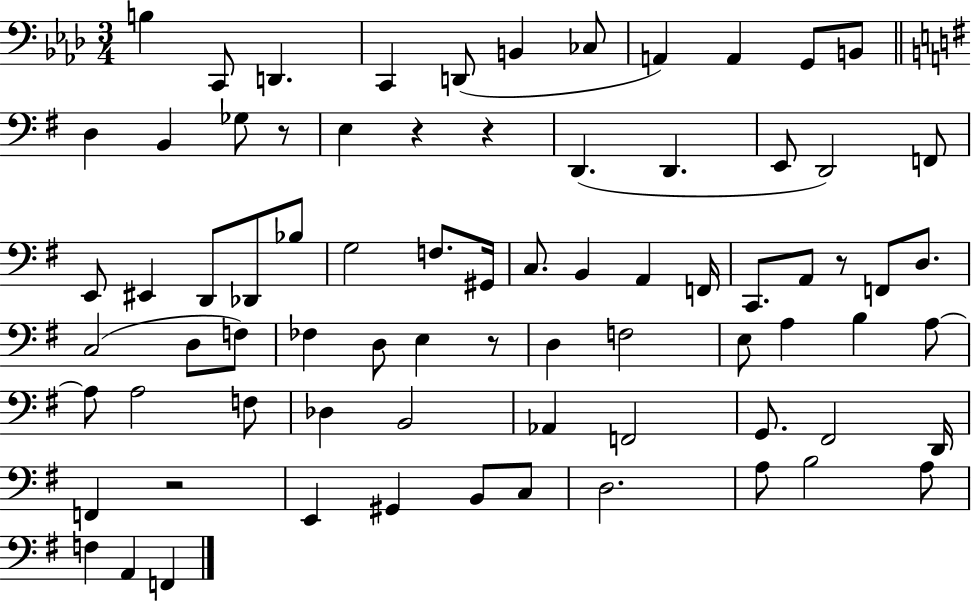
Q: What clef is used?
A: bass